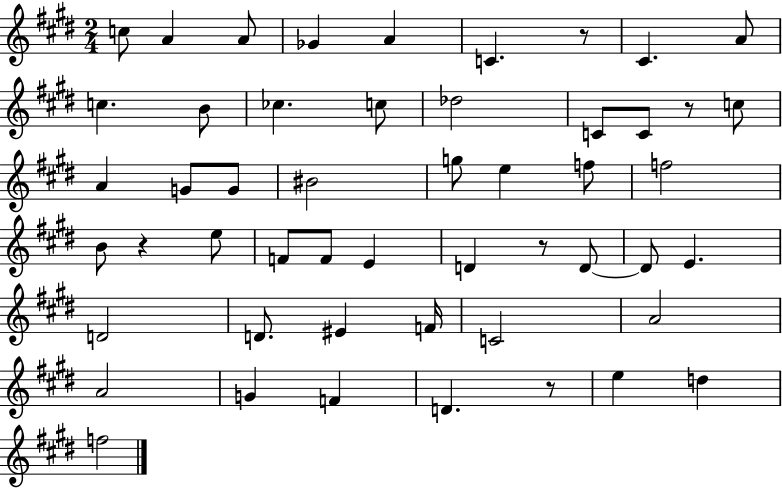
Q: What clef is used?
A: treble